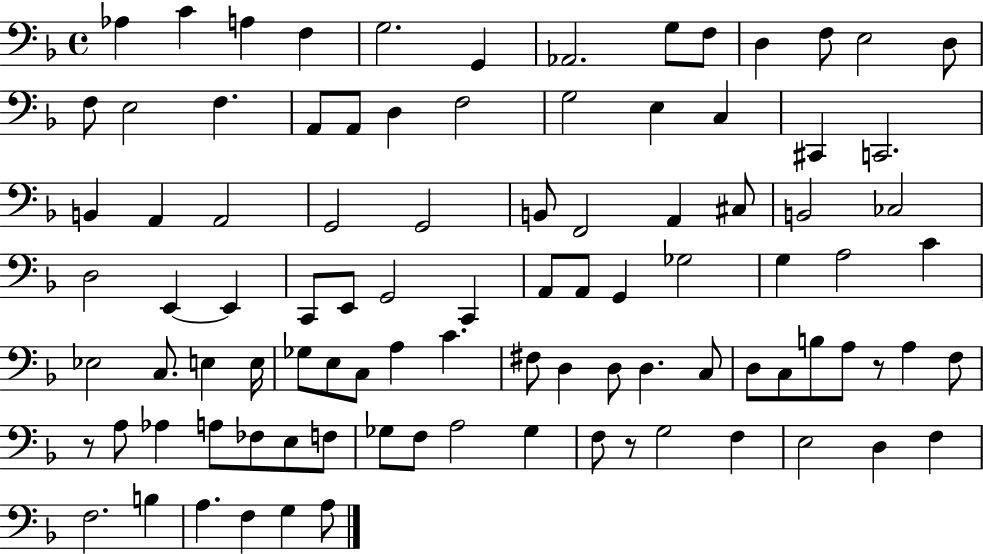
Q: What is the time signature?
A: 4/4